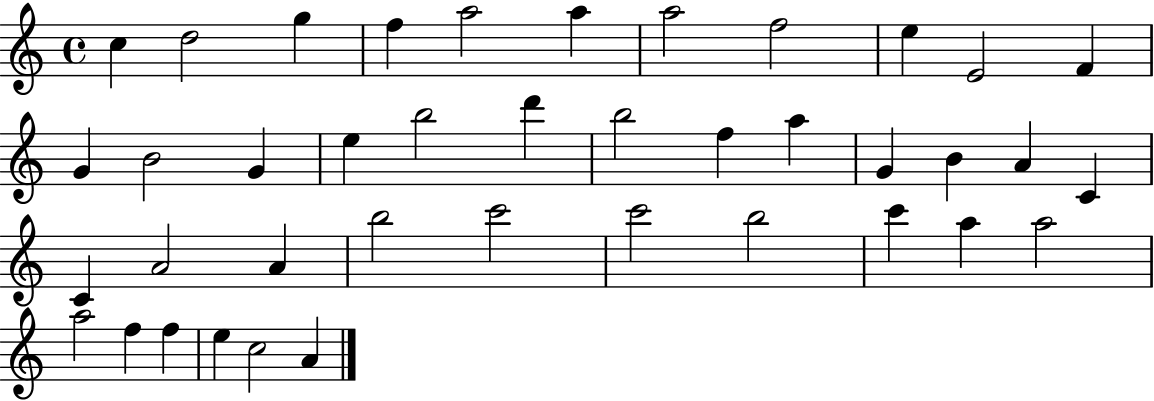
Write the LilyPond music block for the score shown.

{
  \clef treble
  \time 4/4
  \defaultTimeSignature
  \key c \major
  c''4 d''2 g''4 | f''4 a''2 a''4 | a''2 f''2 | e''4 e'2 f'4 | \break g'4 b'2 g'4 | e''4 b''2 d'''4 | b''2 f''4 a''4 | g'4 b'4 a'4 c'4 | \break c'4 a'2 a'4 | b''2 c'''2 | c'''2 b''2 | c'''4 a''4 a''2 | \break a''2 f''4 f''4 | e''4 c''2 a'4 | \bar "|."
}